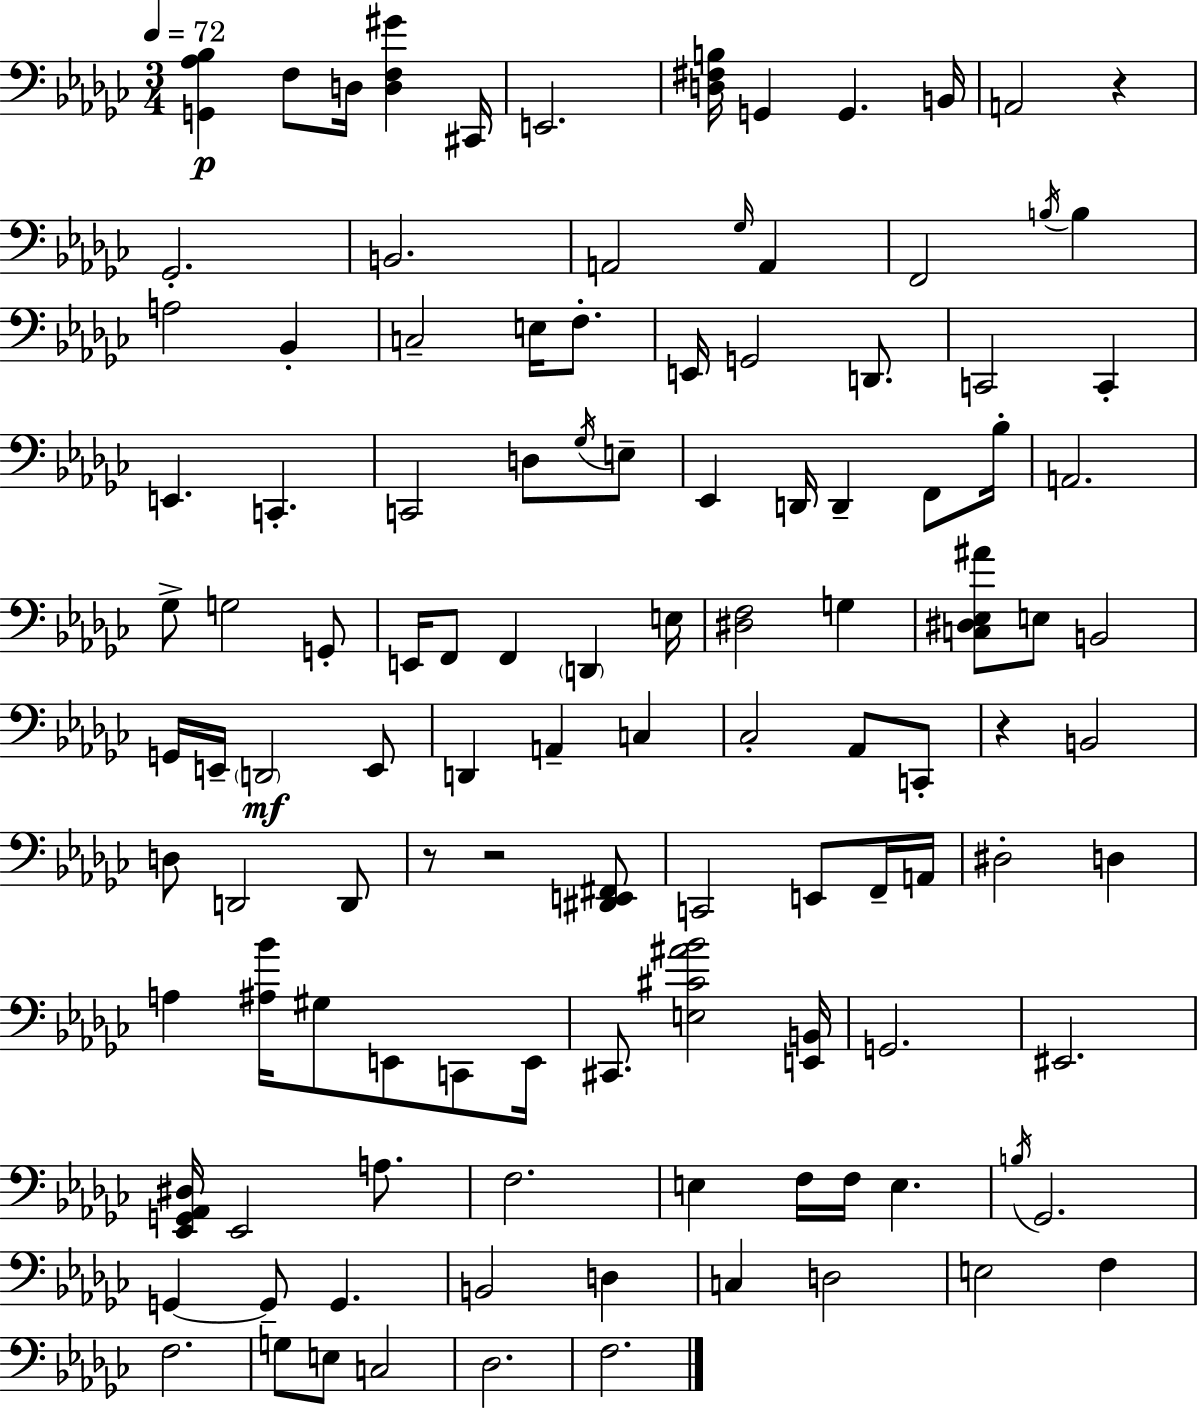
{
  \clef bass
  \numericTimeSignature
  \time 3/4
  \key ees \minor
  \tempo 4 = 72
  <g, aes bes>4\p f8 d16 <d f gis'>4 cis,16 | e,2. | <d fis b>16 g,4 g,4. b,16 | a,2 r4 | \break ges,2.-. | b,2. | a,2 \grace { ges16 } a,4 | f,2 \acciaccatura { b16 } b4 | \break a2 bes,4-. | c2-- e16 f8.-. | e,16 g,2 d,8. | c,2 c,4-. | \break e,4. c,4.-. | c,2 d8 \acciaccatura { ges16 } e8-- | ees,4 d,16 d,4-- f,8 bes16-. | a,2. | \break ges8-> g2 g,8-. | e,16 f,8 f,4 \parenthesize d,4 e16 | <dis f>2 g4 | <c dis ees ais'>8 e8 b,2 | \break g,16 e,16-- \parenthesize d,2\mf e,8 | d,4 a,4-- c4 | ces2-. aes,8 c,8-. | r4 b,2 | \break d8 d,2 d,8 | r8 r2 <dis, e, fis,>8 | c,2 e,8 f,16-- a,16 | dis2-. d4 | \break a4 <ais bes'>16 gis8 e,8 c,8 e,16 | cis,8. <e cis' ais' bes'>2 <e, b,>16 | g,2. | eis,2. | \break <ees, g, aes, dis>16 ees,2 a8. | f2. | e4 f16 f16 e4. | \acciaccatura { b16 } ges,2. | \break g,4~ g,8-- g,4. | b,2 d4 | c4 d2 | e2 f4 | \break f2. | g8 e8 c2 | des2. | f2. | \break \bar "|."
}